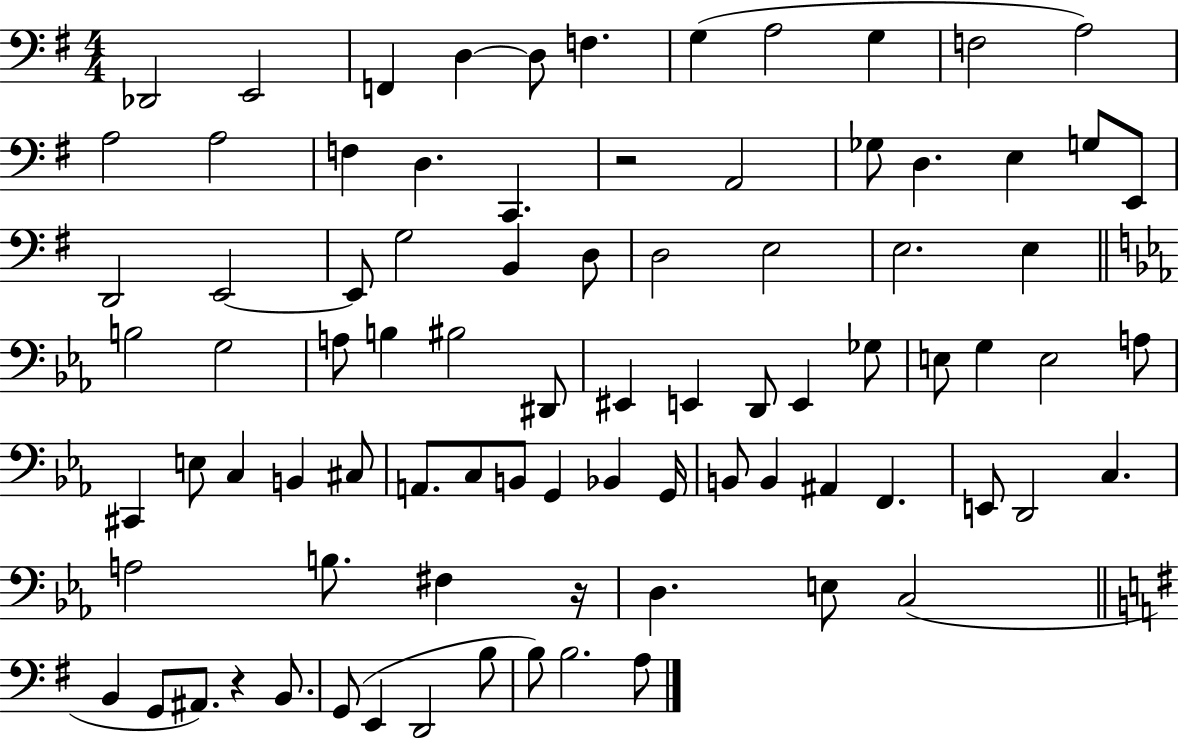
Db2/h E2/h F2/q D3/q D3/e F3/q. G3/q A3/h G3/q F3/h A3/h A3/h A3/h F3/q D3/q. C2/q. R/h A2/h Gb3/e D3/q. E3/q G3/e E2/e D2/h E2/h E2/e G3/h B2/q D3/e D3/h E3/h E3/h. E3/q B3/h G3/h A3/e B3/q B#3/h D#2/e E#2/q E2/q D2/e E2/q Gb3/e E3/e G3/q E3/h A3/e C#2/q E3/e C3/q B2/q C#3/e A2/e. C3/e B2/e G2/q Bb2/q G2/s B2/e B2/q A#2/q F2/q. E2/e D2/h C3/q. A3/h B3/e. F#3/q R/s D3/q. E3/e C3/h B2/q G2/e A#2/e. R/q B2/e. G2/e E2/q D2/h B3/e B3/e B3/h. A3/e